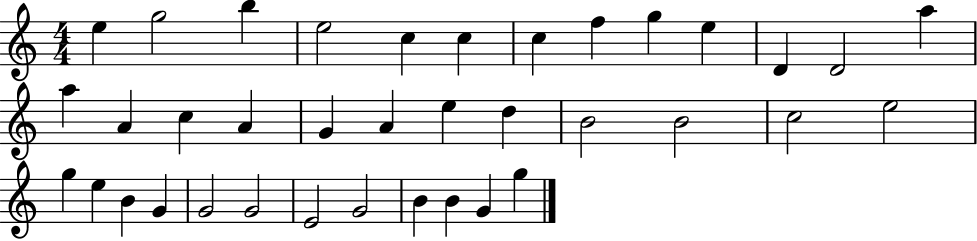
E5/q G5/h B5/q E5/h C5/q C5/q C5/q F5/q G5/q E5/q D4/q D4/h A5/q A5/q A4/q C5/q A4/q G4/q A4/q E5/q D5/q B4/h B4/h C5/h E5/h G5/q E5/q B4/q G4/q G4/h G4/h E4/h G4/h B4/q B4/q G4/q G5/q